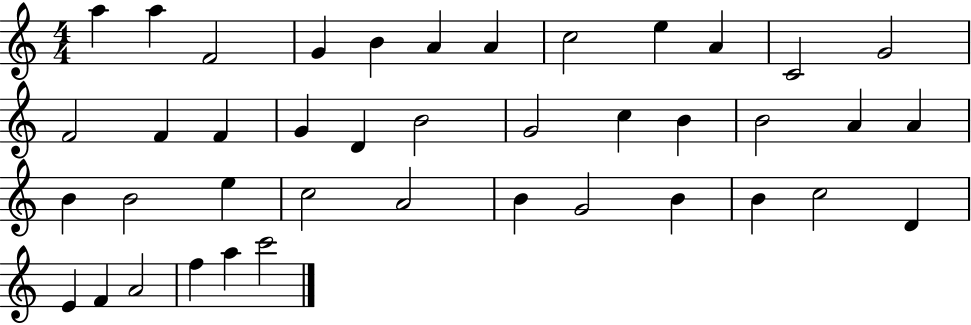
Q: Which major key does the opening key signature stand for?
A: C major